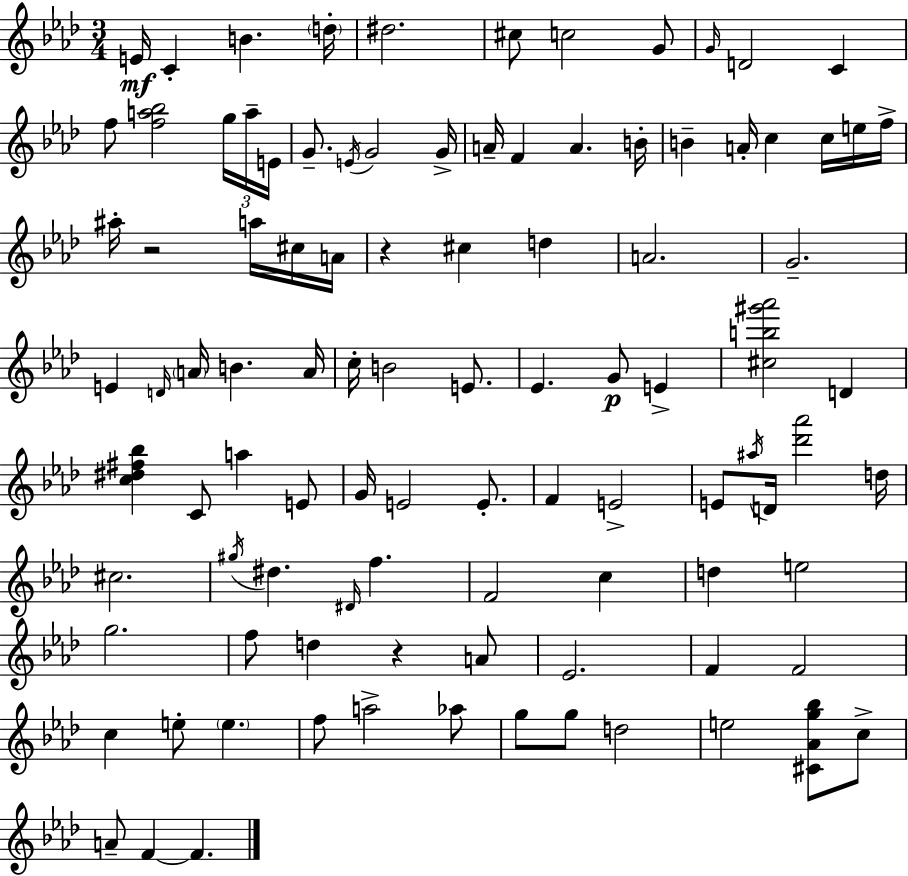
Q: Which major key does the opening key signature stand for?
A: Ab major